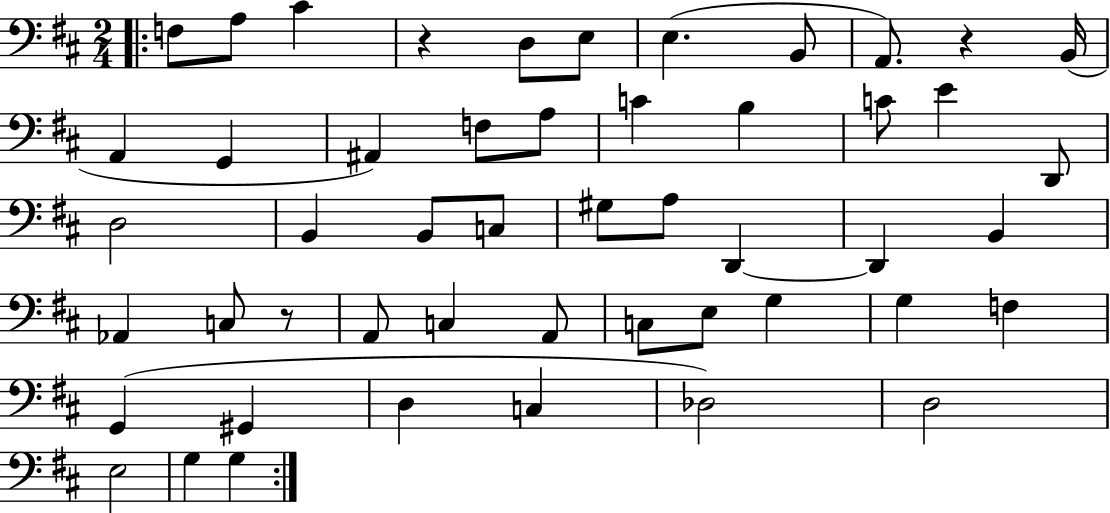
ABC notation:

X:1
T:
M:2/4
L:1/8
K:D clef=bass
|: =F, A, C2 | z2 D, E, | (E,3 B,, | A,,3/2) z2 (B,,/2 |
A,,2 G,,2 | ^A,,2) =F, =A, | =C2 B,2 | =C E2 D,, |
D,4 | B,,2 B,, =C, | ^G, A, D,,2- | D,,2 B,,2 |
_A,,2 =C, z | A,, =C,2 A,, | =C, E, G,2 | G,2 =F,2 |
(G,,2 ^G,,2 | D,2 =C,2 | _D,4) | D,4 |
E,4 | G,2 G,2 :|